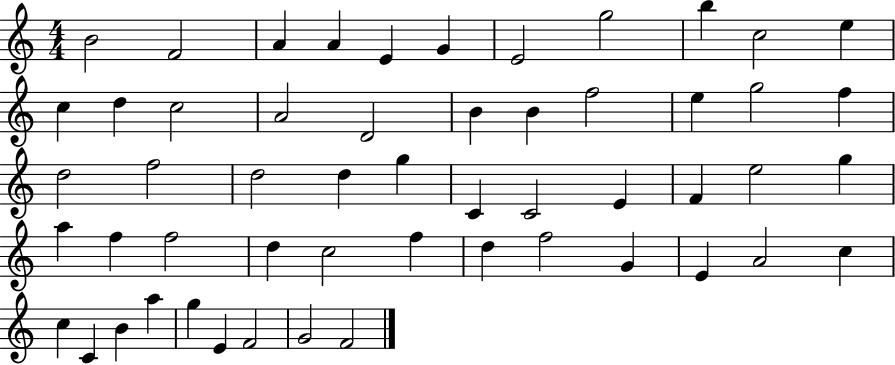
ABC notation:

X:1
T:
M:4/4
L:1/8
K:C
B4 F4 | A2 A2 E2 G2 | E4 g4 | b2 c4 e2 |
c2 d2 c4 | A4 D4 | B2 B2 f4 | e2 g4 f2 |
d4 f4 | d4 d2 g2 | C2 C4 E2 | F2 e4 g2 |
a2 f2 f4 | d2 c4 f2 | d2 f4 G2 | E2 A4 c2 |
c2 C2 B2 a2 | g2 E2 F4 | G4 F4 |]